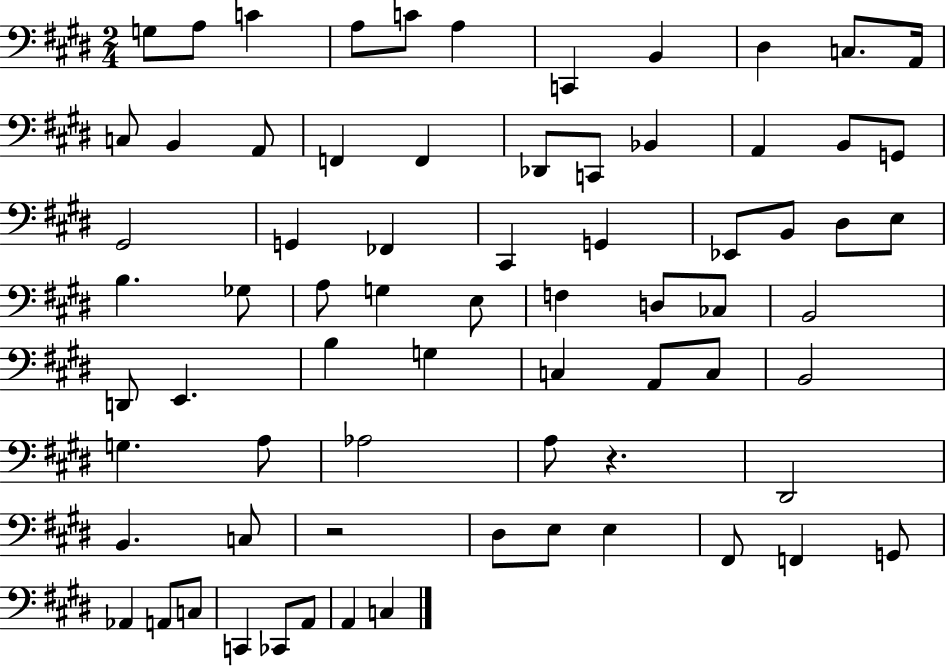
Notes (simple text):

G3/e A3/e C4/q A3/e C4/e A3/q C2/q B2/q D#3/q C3/e. A2/s C3/e B2/q A2/e F2/q F2/q Db2/e C2/e Bb2/q A2/q B2/e G2/e G#2/h G2/q Fb2/q C#2/q G2/q Eb2/e B2/e D#3/e E3/e B3/q. Gb3/e A3/e G3/q E3/e F3/q D3/e Cb3/e B2/h D2/e E2/q. B3/q G3/q C3/q A2/e C3/e B2/h G3/q. A3/e Ab3/h A3/e R/q. D#2/h B2/q. C3/e R/h D#3/e E3/e E3/q F#2/e F2/q G2/e Ab2/q A2/e C3/e C2/q Cb2/e A2/e A2/q C3/q